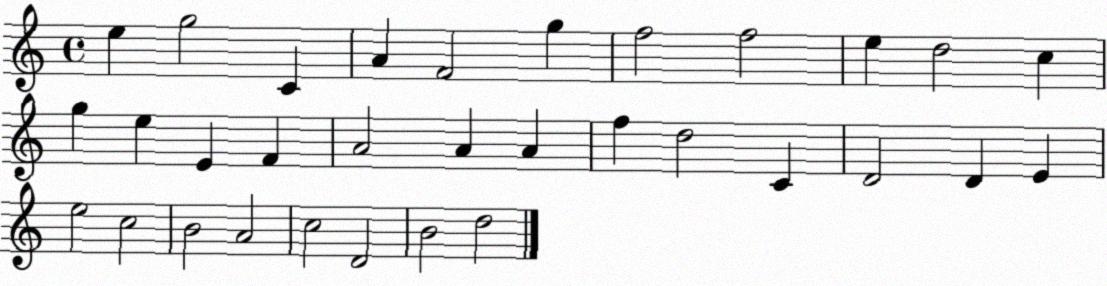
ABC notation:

X:1
T:
M:C
L:1/8
K:C
e2 g4 C2 | A2 F4 g2 | f4 f4 | e2 d4 c2 |
g2 e2 E2 F2 | A4 A2 A2 | f2 d4 C2 | D4 D2 E2 |
e4 c4 | B4 A4 | c4 D4 | B4 d4 |]